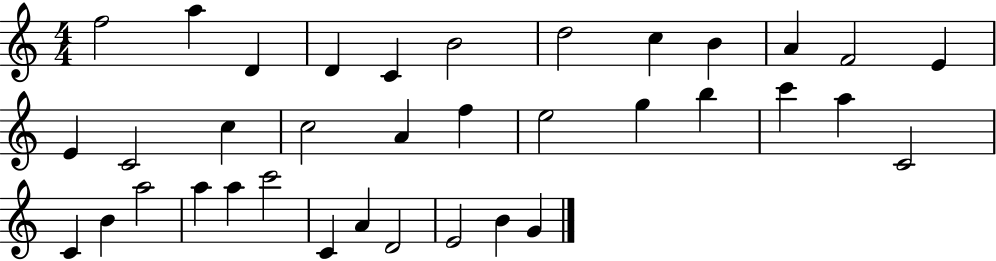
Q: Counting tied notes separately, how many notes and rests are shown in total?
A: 36